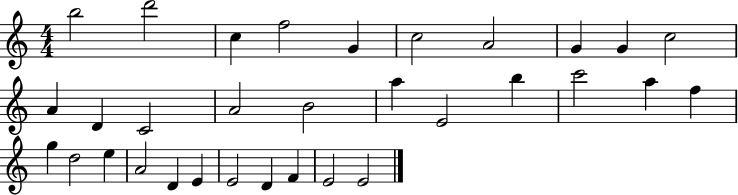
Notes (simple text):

B5/h D6/h C5/q F5/h G4/q C5/h A4/h G4/q G4/q C5/h A4/q D4/q C4/h A4/h B4/h A5/q E4/h B5/q C6/h A5/q F5/q G5/q D5/h E5/q A4/h D4/q E4/q E4/h D4/q F4/q E4/h E4/h